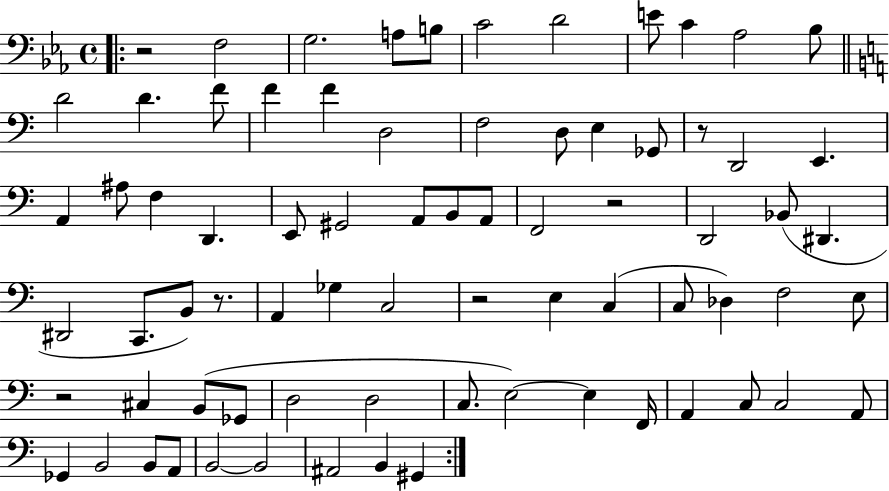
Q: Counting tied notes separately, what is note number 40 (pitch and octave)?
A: Gb3